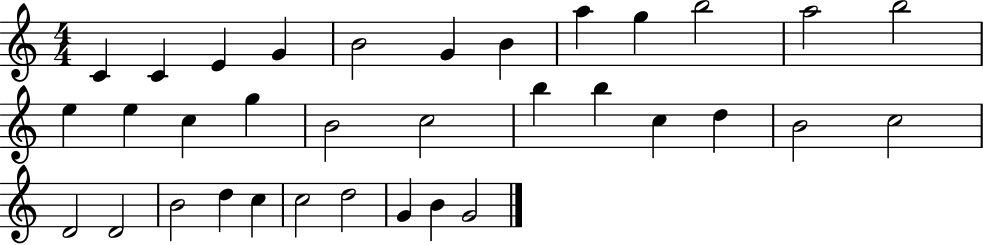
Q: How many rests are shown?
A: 0